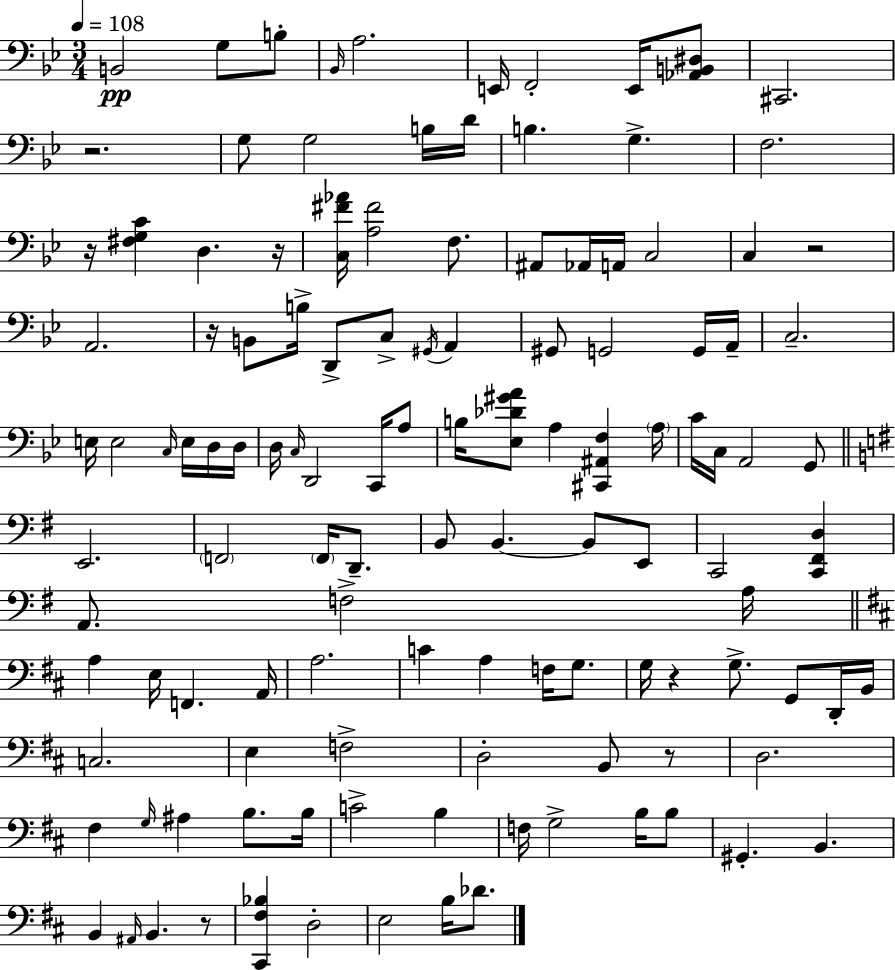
B2/h G3/e B3/e {Bb2/s} A3/h. E2/s F2/h E2/s [Ab2,B2,D#3]/e C#2/h. R/h. G3/e G3/h B3/s D4/s B3/q. G3/q. F3/h. R/s [F#3,G3,C4]/q D3/q. R/s [C3,F#4,Ab4]/s [A3,F#4]/h F3/e. A#2/e Ab2/s A2/s C3/h C3/q R/h A2/h. R/s B2/e B3/s D2/e C3/e {G#2/s} A2/q G#2/e G2/h G2/s A2/s C3/h. E3/s E3/h {C3/s} E3/s D3/s D3/s D3/s {C3/s} D2/h C2/s A3/e B3/s [Eb3,Db4,G#4,A4]/e A3/q [C#2,A#2,F3]/q A3/s C4/s C3/s A2/h G2/e E2/h. F2/h F2/s D2/e. B2/e B2/q. B2/e E2/e C2/h [C2,F#2,D3]/q A2/e. F3/h A3/s A3/q E3/s F2/q. A2/s A3/h. C4/q A3/q F3/s G3/e. G3/s R/q G3/e. G2/e D2/s B2/s C3/h. E3/q F3/h D3/h B2/e R/e D3/h. F#3/q {G3/s} A#3/q B3/e. B3/s C4/h B3/q F3/s G3/h B3/s B3/e G#2/q. B2/q. B2/q {A#2/s} B2/q. R/e [C#2,F#3,Bb3]/q D3/h E3/h B3/s Db4/e.